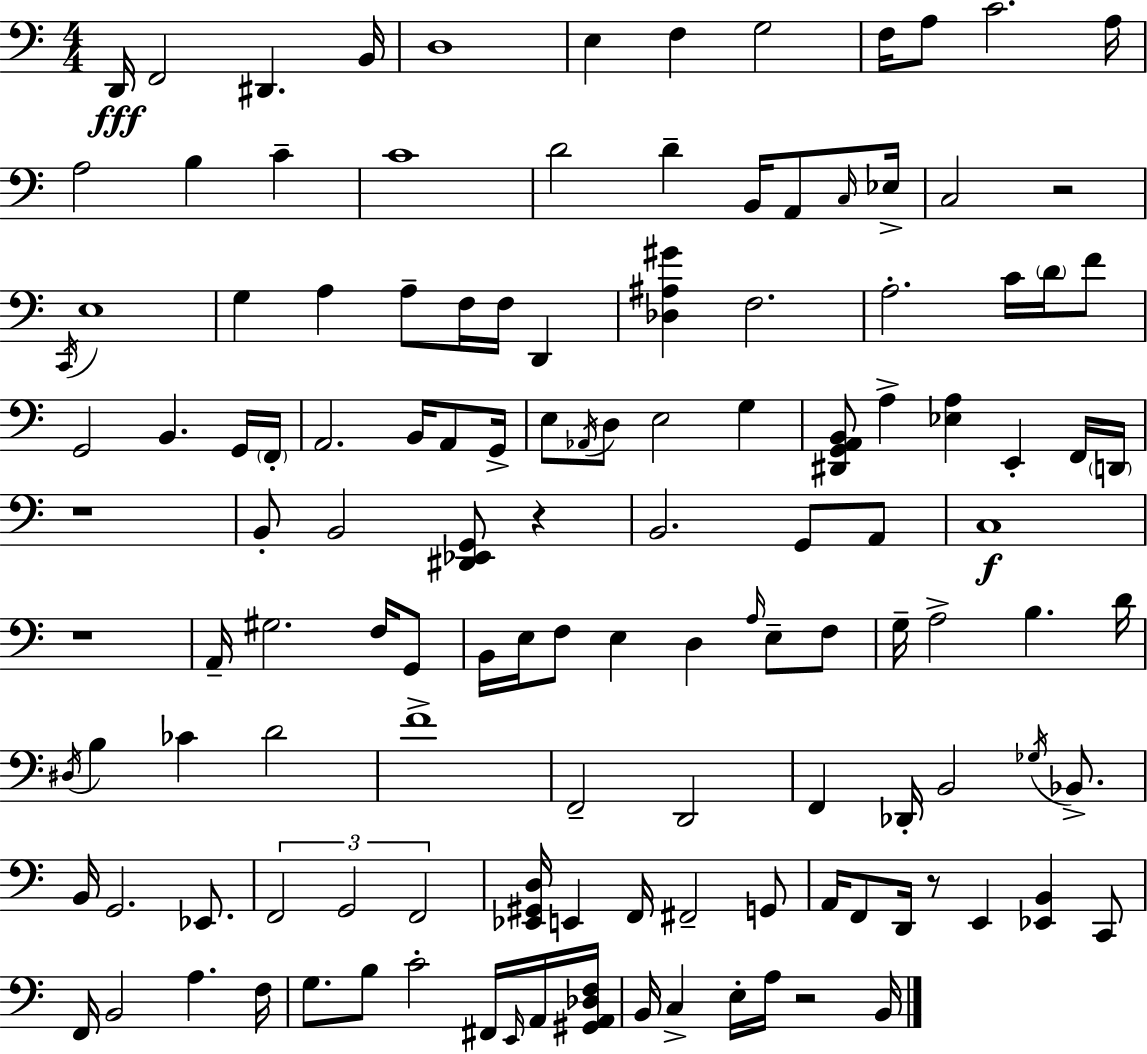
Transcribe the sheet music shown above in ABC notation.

X:1
T:
M:4/4
L:1/8
K:Am clef=bass
!fff!D,,/2 F,,4 ^D,,3 B,,/2 | D,8 | E,2 F,2 G,4 | F,/2 A, C6 A,/2 |
A,4 B,2 !tenuto!C2 | C8 | D4 !tenuto!D2 B,,/2 A,, {C,/2} !accent!_E,/2 | C,4 z4 |
{/C,,/2} E,8 | G,2 A,2 !tenuto!A, F,/2 F,/2 D,,2 | [_D,^A,^G]2 F,6 | .A,6 C/2 D/2 F |
G,,4 B,,3 G,,/2 .F,,/2 | A,,6 B,,/2 A,, !accent!G,,/2 | E, {/_A,,/2} D, E,4 G,2 | [^D,,G,,A,,B,,] !accent!A,2 [_E,A,]2 .=E,,2 F,,/2 =D,,/2 |
z8 | .B,, B,,4 [^D,,_E,,G,,] z2 | B,,6 G,, A,, | !f!C,8 |
z8 | !tenuto!A,,/2 ^G,6 F,/2 =G,, | B,,/2 E,/2 F, E,2 D,2 {A,/2} !tenuto!E, F, | !tenuto!G,/2 !accent!A,4 B,3 D/2 |
{/^D,/2} B,2 _C2 =D4 | !accent!F8 | !tenuto!F,,4 D,,4 | F,,2 ._D,,/2 B,,4 {/_G,/2} !accent!_B,,3/2 |
B,,/2 G,,6 _E,,3/2 | (3F,,4 G,,4 F,,4 | [_E,,^G,,D,]/2 =E,,2 F,,/2 !tenuto!^F,,4 =G,, | A,,/2 F,, D,,/2 z E,,2 [_E,,B,,]2 C,, |
F,,/2 B,,4 A,3 F,/2 | G,3/2 B, .C4 ^F,,/2 {E,,/2} A,,/2 [^G,,A,,_D,=F,]/2 | B,,/2 !accent!C,2 .E,/2 A,/2 z4 B,,/2 |]